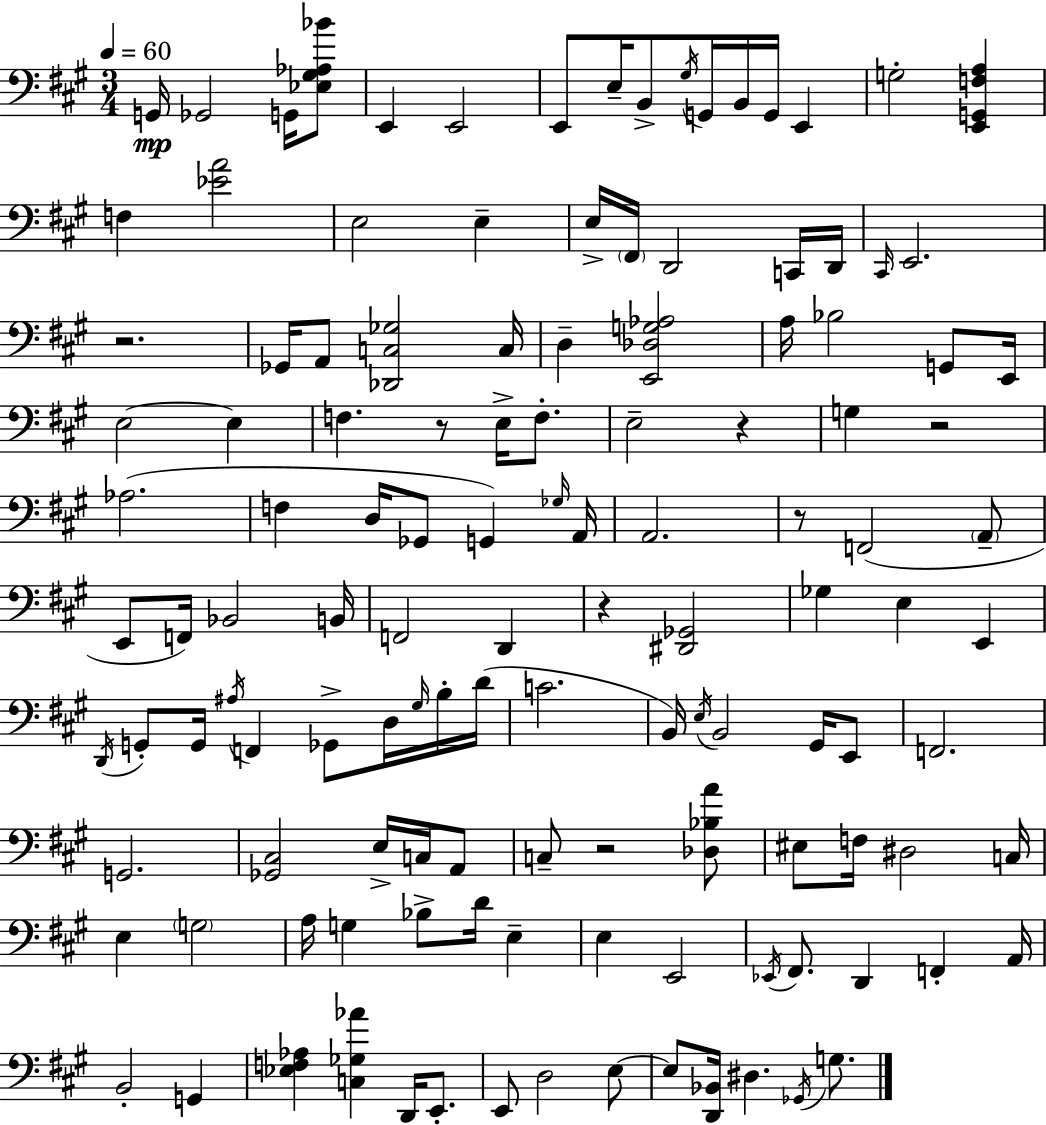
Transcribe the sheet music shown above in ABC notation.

X:1
T:
M:3/4
L:1/8
Q:1/4=60
K:A clef=bass
!mp!=G,,/2 _G,,4 =G,,/2 [_E,^G,_A,_B] | E,,2 E,,4 | E,, !tenuto!E,/2 !accent!B,, {/G,/2} =G,,/2 B,,/2 =G,,/2 E,,2 | .=G,4 [E,,=G,,=F,A,]2 |
=F,2 [_EA]4 | E,4 !tenuto!E,2 | !accent!E,/2 F,,/2 D,,4 =C,,/2 D,,/2 | {C,,/2} E,,6 |
z6 | _G,,/2 A,, [_D,,=C,_G,]4 =C,/2 | !tenuto!D,2 [E,,_D,=G,_A,]4 | A,/2 _B,4 =G,, E,,/2 |
E,4- E,2 | =F,3 z !accent!E,/2 .=F,3/2 | !tenuto!E,4 z2 | =G,2 z4 |
(_A,6 | =F,2 D,/2 _G,, =G,,2) {_G,/2} A,,/2 | A,,6 | z (=F,,4 !tenuto!A,, |
E,, =F,,/2) _B,,4 =B,,/2 | =F,,4 D,,2 | z2 [^D,,_G,,]4 | _G,2 E,2 E,,2 |
{/D,,/2} .=G,, =G,,/2 {/^A,/2} =F,,2 !accent!_G,, D,/2 {^G,/2} .B,/2 (D/2 | =C6 | B,,/2) {/E,/2} B,,4 G,,/2 E,, | =F,,6 |
=G,,6 | [_G,,C,]4 !accent!E,/2 =C,/2 A,, | !tenuto!=C, z4 [_D,_B,A] | ^E, =F,/2 ^D,4 =C,/2 |
E,2 =G,4 | A,/2 =G,2 !accent!_B, D/2 !tenuto!E,2 | E,2 E,,4 | {/_E,,/2} F,,3/2 D,,2 .=F,,2 A,,/2 |
.B,,4 =G,,2 | [_E,=F,_A,]2 [=C,_G,_A]2 D,,/2 .=E,,3/2 | E,, D,4 E,- | E, [D,,_B,,]/2 ^D,3 {/_G,,/2} =G,3/2 |]